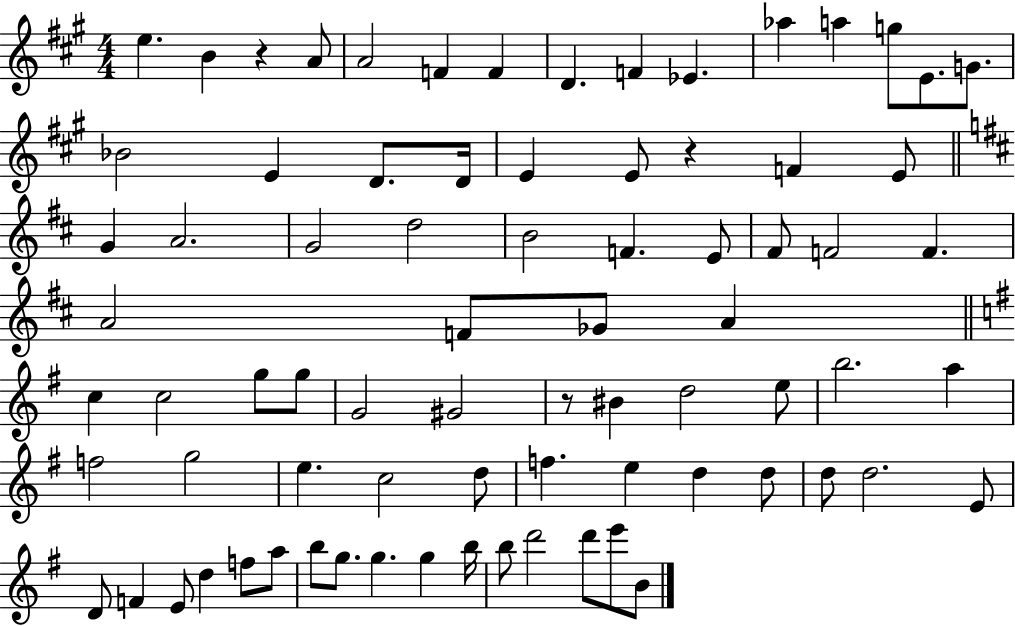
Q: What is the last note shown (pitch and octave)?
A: B4